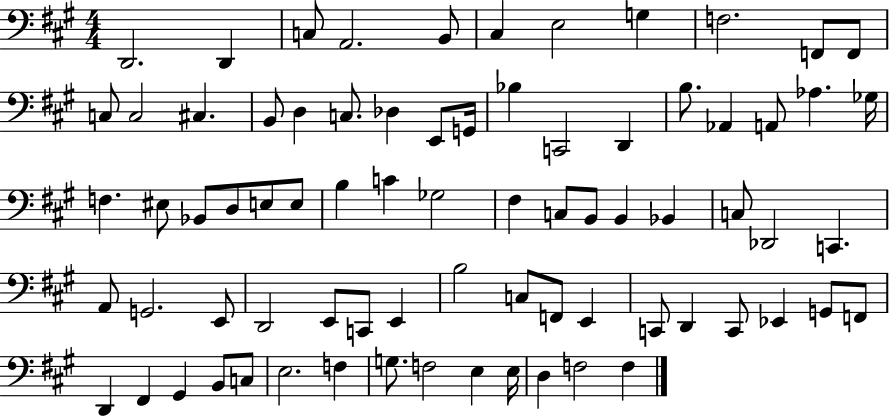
X:1
T:
M:4/4
L:1/8
K:A clef=bass
D,,6 D,,2 | =C, A,,6 B,, | C,2 E,4 =G,2 | =F,6 =F,, =F,, |
=C, =C,4 ^C,3 | B,, D,2 =C,3/2 _D,2 E,, =G,,/2 | _B,2 =C,,4 D,,2 | B,3/2 _A,,2 =A,, _A,3 _G,/2 |
=F,3 ^E, _B,, D, =E, =E, | B,2 =C2 _G,4 | F,2 =C, B,, B,,2 _B,,2 | =C, _D,,4 =C,,3 |
A,, =G,,6 E,, | D,,4 E,, =C,, E,,2 | B,4 =C, =F,, E,,2 | =C,, D,,2 =C,, _E,,2 =G,, =F,, |
D,,2 F,,2 G,,2 B,, =C, | E,6 =F,2 | =G,3/2 =F,4 E,2 E,/2 | D,2 =F,4 =F,2 |]